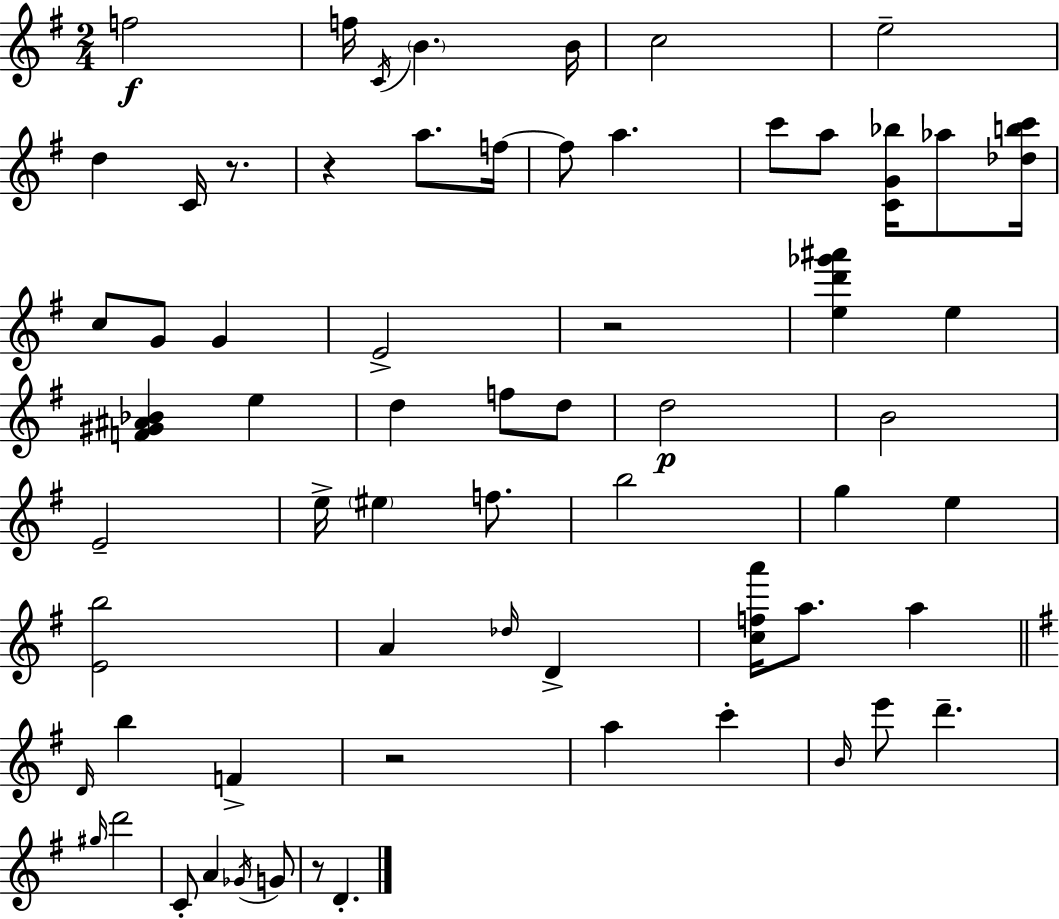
{
  \clef treble
  \numericTimeSignature
  \time 2/4
  \key g \major
  f''2\f | f''16 \acciaccatura { c'16 } \parenthesize b'4. b'16 | c''2 | e''2-- | \break d''4 c'16 r8. | r4 a''8. f''16~ | f''8 a''4. | c'''8 a''8 <c' g' bes''>16 aes''8 <des'' b'' c'''>16 | \break c''8 g'8 g'4 | e'2-> | r2 | <e'' d''' ges''' ais'''>4 e''4 | \break <f' gis' ais' bes'>4 e''4 | d''4 f''8 d''8 | d''2\p | b'2 | \break e'2-- | e''16-> \parenthesize eis''4 f''8. | b''2 | g''4 e''4 | \break <e' b''>2 | a'4 \grace { des''16 } d'4-> | <c'' f'' a'''>16 a''8. a''4 | \bar "||" \break \key g \major \grace { d'16 } b''4 f'4-> | r2 | a''4 c'''4-. | \grace { b'16 } e'''8 d'''4.-- | \break \grace { gis''16 } d'''2 | c'8-. a'4 \acciaccatura { ges'16 } g'8 | r8 d'4.-. | \bar "|."
}